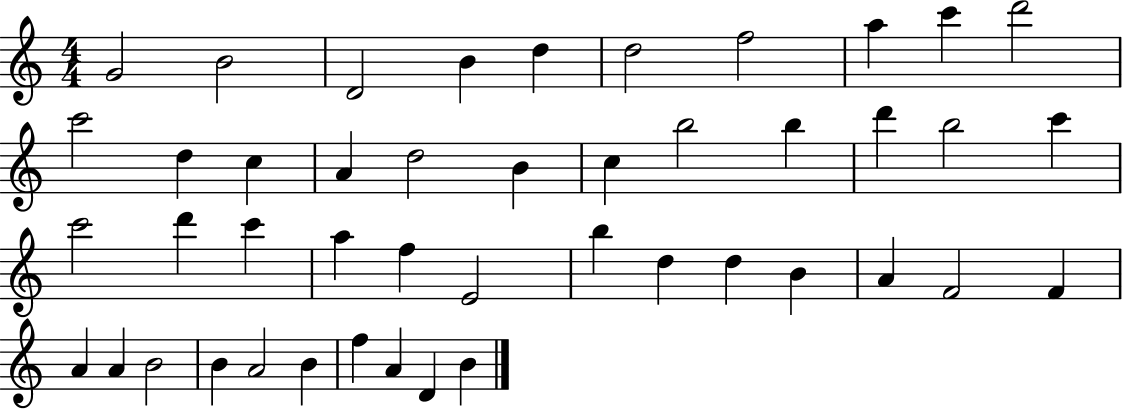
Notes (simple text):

G4/h B4/h D4/h B4/q D5/q D5/h F5/h A5/q C6/q D6/h C6/h D5/q C5/q A4/q D5/h B4/q C5/q B5/h B5/q D6/q B5/h C6/q C6/h D6/q C6/q A5/q F5/q E4/h B5/q D5/q D5/q B4/q A4/q F4/h F4/q A4/q A4/q B4/h B4/q A4/h B4/q F5/q A4/q D4/q B4/q